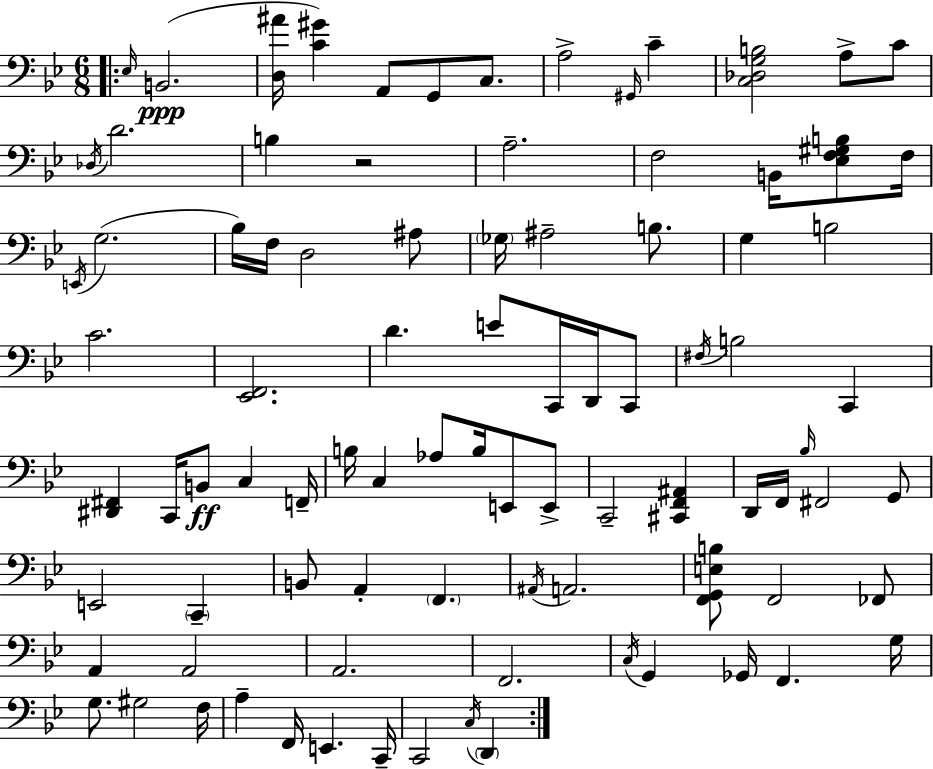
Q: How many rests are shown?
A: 1